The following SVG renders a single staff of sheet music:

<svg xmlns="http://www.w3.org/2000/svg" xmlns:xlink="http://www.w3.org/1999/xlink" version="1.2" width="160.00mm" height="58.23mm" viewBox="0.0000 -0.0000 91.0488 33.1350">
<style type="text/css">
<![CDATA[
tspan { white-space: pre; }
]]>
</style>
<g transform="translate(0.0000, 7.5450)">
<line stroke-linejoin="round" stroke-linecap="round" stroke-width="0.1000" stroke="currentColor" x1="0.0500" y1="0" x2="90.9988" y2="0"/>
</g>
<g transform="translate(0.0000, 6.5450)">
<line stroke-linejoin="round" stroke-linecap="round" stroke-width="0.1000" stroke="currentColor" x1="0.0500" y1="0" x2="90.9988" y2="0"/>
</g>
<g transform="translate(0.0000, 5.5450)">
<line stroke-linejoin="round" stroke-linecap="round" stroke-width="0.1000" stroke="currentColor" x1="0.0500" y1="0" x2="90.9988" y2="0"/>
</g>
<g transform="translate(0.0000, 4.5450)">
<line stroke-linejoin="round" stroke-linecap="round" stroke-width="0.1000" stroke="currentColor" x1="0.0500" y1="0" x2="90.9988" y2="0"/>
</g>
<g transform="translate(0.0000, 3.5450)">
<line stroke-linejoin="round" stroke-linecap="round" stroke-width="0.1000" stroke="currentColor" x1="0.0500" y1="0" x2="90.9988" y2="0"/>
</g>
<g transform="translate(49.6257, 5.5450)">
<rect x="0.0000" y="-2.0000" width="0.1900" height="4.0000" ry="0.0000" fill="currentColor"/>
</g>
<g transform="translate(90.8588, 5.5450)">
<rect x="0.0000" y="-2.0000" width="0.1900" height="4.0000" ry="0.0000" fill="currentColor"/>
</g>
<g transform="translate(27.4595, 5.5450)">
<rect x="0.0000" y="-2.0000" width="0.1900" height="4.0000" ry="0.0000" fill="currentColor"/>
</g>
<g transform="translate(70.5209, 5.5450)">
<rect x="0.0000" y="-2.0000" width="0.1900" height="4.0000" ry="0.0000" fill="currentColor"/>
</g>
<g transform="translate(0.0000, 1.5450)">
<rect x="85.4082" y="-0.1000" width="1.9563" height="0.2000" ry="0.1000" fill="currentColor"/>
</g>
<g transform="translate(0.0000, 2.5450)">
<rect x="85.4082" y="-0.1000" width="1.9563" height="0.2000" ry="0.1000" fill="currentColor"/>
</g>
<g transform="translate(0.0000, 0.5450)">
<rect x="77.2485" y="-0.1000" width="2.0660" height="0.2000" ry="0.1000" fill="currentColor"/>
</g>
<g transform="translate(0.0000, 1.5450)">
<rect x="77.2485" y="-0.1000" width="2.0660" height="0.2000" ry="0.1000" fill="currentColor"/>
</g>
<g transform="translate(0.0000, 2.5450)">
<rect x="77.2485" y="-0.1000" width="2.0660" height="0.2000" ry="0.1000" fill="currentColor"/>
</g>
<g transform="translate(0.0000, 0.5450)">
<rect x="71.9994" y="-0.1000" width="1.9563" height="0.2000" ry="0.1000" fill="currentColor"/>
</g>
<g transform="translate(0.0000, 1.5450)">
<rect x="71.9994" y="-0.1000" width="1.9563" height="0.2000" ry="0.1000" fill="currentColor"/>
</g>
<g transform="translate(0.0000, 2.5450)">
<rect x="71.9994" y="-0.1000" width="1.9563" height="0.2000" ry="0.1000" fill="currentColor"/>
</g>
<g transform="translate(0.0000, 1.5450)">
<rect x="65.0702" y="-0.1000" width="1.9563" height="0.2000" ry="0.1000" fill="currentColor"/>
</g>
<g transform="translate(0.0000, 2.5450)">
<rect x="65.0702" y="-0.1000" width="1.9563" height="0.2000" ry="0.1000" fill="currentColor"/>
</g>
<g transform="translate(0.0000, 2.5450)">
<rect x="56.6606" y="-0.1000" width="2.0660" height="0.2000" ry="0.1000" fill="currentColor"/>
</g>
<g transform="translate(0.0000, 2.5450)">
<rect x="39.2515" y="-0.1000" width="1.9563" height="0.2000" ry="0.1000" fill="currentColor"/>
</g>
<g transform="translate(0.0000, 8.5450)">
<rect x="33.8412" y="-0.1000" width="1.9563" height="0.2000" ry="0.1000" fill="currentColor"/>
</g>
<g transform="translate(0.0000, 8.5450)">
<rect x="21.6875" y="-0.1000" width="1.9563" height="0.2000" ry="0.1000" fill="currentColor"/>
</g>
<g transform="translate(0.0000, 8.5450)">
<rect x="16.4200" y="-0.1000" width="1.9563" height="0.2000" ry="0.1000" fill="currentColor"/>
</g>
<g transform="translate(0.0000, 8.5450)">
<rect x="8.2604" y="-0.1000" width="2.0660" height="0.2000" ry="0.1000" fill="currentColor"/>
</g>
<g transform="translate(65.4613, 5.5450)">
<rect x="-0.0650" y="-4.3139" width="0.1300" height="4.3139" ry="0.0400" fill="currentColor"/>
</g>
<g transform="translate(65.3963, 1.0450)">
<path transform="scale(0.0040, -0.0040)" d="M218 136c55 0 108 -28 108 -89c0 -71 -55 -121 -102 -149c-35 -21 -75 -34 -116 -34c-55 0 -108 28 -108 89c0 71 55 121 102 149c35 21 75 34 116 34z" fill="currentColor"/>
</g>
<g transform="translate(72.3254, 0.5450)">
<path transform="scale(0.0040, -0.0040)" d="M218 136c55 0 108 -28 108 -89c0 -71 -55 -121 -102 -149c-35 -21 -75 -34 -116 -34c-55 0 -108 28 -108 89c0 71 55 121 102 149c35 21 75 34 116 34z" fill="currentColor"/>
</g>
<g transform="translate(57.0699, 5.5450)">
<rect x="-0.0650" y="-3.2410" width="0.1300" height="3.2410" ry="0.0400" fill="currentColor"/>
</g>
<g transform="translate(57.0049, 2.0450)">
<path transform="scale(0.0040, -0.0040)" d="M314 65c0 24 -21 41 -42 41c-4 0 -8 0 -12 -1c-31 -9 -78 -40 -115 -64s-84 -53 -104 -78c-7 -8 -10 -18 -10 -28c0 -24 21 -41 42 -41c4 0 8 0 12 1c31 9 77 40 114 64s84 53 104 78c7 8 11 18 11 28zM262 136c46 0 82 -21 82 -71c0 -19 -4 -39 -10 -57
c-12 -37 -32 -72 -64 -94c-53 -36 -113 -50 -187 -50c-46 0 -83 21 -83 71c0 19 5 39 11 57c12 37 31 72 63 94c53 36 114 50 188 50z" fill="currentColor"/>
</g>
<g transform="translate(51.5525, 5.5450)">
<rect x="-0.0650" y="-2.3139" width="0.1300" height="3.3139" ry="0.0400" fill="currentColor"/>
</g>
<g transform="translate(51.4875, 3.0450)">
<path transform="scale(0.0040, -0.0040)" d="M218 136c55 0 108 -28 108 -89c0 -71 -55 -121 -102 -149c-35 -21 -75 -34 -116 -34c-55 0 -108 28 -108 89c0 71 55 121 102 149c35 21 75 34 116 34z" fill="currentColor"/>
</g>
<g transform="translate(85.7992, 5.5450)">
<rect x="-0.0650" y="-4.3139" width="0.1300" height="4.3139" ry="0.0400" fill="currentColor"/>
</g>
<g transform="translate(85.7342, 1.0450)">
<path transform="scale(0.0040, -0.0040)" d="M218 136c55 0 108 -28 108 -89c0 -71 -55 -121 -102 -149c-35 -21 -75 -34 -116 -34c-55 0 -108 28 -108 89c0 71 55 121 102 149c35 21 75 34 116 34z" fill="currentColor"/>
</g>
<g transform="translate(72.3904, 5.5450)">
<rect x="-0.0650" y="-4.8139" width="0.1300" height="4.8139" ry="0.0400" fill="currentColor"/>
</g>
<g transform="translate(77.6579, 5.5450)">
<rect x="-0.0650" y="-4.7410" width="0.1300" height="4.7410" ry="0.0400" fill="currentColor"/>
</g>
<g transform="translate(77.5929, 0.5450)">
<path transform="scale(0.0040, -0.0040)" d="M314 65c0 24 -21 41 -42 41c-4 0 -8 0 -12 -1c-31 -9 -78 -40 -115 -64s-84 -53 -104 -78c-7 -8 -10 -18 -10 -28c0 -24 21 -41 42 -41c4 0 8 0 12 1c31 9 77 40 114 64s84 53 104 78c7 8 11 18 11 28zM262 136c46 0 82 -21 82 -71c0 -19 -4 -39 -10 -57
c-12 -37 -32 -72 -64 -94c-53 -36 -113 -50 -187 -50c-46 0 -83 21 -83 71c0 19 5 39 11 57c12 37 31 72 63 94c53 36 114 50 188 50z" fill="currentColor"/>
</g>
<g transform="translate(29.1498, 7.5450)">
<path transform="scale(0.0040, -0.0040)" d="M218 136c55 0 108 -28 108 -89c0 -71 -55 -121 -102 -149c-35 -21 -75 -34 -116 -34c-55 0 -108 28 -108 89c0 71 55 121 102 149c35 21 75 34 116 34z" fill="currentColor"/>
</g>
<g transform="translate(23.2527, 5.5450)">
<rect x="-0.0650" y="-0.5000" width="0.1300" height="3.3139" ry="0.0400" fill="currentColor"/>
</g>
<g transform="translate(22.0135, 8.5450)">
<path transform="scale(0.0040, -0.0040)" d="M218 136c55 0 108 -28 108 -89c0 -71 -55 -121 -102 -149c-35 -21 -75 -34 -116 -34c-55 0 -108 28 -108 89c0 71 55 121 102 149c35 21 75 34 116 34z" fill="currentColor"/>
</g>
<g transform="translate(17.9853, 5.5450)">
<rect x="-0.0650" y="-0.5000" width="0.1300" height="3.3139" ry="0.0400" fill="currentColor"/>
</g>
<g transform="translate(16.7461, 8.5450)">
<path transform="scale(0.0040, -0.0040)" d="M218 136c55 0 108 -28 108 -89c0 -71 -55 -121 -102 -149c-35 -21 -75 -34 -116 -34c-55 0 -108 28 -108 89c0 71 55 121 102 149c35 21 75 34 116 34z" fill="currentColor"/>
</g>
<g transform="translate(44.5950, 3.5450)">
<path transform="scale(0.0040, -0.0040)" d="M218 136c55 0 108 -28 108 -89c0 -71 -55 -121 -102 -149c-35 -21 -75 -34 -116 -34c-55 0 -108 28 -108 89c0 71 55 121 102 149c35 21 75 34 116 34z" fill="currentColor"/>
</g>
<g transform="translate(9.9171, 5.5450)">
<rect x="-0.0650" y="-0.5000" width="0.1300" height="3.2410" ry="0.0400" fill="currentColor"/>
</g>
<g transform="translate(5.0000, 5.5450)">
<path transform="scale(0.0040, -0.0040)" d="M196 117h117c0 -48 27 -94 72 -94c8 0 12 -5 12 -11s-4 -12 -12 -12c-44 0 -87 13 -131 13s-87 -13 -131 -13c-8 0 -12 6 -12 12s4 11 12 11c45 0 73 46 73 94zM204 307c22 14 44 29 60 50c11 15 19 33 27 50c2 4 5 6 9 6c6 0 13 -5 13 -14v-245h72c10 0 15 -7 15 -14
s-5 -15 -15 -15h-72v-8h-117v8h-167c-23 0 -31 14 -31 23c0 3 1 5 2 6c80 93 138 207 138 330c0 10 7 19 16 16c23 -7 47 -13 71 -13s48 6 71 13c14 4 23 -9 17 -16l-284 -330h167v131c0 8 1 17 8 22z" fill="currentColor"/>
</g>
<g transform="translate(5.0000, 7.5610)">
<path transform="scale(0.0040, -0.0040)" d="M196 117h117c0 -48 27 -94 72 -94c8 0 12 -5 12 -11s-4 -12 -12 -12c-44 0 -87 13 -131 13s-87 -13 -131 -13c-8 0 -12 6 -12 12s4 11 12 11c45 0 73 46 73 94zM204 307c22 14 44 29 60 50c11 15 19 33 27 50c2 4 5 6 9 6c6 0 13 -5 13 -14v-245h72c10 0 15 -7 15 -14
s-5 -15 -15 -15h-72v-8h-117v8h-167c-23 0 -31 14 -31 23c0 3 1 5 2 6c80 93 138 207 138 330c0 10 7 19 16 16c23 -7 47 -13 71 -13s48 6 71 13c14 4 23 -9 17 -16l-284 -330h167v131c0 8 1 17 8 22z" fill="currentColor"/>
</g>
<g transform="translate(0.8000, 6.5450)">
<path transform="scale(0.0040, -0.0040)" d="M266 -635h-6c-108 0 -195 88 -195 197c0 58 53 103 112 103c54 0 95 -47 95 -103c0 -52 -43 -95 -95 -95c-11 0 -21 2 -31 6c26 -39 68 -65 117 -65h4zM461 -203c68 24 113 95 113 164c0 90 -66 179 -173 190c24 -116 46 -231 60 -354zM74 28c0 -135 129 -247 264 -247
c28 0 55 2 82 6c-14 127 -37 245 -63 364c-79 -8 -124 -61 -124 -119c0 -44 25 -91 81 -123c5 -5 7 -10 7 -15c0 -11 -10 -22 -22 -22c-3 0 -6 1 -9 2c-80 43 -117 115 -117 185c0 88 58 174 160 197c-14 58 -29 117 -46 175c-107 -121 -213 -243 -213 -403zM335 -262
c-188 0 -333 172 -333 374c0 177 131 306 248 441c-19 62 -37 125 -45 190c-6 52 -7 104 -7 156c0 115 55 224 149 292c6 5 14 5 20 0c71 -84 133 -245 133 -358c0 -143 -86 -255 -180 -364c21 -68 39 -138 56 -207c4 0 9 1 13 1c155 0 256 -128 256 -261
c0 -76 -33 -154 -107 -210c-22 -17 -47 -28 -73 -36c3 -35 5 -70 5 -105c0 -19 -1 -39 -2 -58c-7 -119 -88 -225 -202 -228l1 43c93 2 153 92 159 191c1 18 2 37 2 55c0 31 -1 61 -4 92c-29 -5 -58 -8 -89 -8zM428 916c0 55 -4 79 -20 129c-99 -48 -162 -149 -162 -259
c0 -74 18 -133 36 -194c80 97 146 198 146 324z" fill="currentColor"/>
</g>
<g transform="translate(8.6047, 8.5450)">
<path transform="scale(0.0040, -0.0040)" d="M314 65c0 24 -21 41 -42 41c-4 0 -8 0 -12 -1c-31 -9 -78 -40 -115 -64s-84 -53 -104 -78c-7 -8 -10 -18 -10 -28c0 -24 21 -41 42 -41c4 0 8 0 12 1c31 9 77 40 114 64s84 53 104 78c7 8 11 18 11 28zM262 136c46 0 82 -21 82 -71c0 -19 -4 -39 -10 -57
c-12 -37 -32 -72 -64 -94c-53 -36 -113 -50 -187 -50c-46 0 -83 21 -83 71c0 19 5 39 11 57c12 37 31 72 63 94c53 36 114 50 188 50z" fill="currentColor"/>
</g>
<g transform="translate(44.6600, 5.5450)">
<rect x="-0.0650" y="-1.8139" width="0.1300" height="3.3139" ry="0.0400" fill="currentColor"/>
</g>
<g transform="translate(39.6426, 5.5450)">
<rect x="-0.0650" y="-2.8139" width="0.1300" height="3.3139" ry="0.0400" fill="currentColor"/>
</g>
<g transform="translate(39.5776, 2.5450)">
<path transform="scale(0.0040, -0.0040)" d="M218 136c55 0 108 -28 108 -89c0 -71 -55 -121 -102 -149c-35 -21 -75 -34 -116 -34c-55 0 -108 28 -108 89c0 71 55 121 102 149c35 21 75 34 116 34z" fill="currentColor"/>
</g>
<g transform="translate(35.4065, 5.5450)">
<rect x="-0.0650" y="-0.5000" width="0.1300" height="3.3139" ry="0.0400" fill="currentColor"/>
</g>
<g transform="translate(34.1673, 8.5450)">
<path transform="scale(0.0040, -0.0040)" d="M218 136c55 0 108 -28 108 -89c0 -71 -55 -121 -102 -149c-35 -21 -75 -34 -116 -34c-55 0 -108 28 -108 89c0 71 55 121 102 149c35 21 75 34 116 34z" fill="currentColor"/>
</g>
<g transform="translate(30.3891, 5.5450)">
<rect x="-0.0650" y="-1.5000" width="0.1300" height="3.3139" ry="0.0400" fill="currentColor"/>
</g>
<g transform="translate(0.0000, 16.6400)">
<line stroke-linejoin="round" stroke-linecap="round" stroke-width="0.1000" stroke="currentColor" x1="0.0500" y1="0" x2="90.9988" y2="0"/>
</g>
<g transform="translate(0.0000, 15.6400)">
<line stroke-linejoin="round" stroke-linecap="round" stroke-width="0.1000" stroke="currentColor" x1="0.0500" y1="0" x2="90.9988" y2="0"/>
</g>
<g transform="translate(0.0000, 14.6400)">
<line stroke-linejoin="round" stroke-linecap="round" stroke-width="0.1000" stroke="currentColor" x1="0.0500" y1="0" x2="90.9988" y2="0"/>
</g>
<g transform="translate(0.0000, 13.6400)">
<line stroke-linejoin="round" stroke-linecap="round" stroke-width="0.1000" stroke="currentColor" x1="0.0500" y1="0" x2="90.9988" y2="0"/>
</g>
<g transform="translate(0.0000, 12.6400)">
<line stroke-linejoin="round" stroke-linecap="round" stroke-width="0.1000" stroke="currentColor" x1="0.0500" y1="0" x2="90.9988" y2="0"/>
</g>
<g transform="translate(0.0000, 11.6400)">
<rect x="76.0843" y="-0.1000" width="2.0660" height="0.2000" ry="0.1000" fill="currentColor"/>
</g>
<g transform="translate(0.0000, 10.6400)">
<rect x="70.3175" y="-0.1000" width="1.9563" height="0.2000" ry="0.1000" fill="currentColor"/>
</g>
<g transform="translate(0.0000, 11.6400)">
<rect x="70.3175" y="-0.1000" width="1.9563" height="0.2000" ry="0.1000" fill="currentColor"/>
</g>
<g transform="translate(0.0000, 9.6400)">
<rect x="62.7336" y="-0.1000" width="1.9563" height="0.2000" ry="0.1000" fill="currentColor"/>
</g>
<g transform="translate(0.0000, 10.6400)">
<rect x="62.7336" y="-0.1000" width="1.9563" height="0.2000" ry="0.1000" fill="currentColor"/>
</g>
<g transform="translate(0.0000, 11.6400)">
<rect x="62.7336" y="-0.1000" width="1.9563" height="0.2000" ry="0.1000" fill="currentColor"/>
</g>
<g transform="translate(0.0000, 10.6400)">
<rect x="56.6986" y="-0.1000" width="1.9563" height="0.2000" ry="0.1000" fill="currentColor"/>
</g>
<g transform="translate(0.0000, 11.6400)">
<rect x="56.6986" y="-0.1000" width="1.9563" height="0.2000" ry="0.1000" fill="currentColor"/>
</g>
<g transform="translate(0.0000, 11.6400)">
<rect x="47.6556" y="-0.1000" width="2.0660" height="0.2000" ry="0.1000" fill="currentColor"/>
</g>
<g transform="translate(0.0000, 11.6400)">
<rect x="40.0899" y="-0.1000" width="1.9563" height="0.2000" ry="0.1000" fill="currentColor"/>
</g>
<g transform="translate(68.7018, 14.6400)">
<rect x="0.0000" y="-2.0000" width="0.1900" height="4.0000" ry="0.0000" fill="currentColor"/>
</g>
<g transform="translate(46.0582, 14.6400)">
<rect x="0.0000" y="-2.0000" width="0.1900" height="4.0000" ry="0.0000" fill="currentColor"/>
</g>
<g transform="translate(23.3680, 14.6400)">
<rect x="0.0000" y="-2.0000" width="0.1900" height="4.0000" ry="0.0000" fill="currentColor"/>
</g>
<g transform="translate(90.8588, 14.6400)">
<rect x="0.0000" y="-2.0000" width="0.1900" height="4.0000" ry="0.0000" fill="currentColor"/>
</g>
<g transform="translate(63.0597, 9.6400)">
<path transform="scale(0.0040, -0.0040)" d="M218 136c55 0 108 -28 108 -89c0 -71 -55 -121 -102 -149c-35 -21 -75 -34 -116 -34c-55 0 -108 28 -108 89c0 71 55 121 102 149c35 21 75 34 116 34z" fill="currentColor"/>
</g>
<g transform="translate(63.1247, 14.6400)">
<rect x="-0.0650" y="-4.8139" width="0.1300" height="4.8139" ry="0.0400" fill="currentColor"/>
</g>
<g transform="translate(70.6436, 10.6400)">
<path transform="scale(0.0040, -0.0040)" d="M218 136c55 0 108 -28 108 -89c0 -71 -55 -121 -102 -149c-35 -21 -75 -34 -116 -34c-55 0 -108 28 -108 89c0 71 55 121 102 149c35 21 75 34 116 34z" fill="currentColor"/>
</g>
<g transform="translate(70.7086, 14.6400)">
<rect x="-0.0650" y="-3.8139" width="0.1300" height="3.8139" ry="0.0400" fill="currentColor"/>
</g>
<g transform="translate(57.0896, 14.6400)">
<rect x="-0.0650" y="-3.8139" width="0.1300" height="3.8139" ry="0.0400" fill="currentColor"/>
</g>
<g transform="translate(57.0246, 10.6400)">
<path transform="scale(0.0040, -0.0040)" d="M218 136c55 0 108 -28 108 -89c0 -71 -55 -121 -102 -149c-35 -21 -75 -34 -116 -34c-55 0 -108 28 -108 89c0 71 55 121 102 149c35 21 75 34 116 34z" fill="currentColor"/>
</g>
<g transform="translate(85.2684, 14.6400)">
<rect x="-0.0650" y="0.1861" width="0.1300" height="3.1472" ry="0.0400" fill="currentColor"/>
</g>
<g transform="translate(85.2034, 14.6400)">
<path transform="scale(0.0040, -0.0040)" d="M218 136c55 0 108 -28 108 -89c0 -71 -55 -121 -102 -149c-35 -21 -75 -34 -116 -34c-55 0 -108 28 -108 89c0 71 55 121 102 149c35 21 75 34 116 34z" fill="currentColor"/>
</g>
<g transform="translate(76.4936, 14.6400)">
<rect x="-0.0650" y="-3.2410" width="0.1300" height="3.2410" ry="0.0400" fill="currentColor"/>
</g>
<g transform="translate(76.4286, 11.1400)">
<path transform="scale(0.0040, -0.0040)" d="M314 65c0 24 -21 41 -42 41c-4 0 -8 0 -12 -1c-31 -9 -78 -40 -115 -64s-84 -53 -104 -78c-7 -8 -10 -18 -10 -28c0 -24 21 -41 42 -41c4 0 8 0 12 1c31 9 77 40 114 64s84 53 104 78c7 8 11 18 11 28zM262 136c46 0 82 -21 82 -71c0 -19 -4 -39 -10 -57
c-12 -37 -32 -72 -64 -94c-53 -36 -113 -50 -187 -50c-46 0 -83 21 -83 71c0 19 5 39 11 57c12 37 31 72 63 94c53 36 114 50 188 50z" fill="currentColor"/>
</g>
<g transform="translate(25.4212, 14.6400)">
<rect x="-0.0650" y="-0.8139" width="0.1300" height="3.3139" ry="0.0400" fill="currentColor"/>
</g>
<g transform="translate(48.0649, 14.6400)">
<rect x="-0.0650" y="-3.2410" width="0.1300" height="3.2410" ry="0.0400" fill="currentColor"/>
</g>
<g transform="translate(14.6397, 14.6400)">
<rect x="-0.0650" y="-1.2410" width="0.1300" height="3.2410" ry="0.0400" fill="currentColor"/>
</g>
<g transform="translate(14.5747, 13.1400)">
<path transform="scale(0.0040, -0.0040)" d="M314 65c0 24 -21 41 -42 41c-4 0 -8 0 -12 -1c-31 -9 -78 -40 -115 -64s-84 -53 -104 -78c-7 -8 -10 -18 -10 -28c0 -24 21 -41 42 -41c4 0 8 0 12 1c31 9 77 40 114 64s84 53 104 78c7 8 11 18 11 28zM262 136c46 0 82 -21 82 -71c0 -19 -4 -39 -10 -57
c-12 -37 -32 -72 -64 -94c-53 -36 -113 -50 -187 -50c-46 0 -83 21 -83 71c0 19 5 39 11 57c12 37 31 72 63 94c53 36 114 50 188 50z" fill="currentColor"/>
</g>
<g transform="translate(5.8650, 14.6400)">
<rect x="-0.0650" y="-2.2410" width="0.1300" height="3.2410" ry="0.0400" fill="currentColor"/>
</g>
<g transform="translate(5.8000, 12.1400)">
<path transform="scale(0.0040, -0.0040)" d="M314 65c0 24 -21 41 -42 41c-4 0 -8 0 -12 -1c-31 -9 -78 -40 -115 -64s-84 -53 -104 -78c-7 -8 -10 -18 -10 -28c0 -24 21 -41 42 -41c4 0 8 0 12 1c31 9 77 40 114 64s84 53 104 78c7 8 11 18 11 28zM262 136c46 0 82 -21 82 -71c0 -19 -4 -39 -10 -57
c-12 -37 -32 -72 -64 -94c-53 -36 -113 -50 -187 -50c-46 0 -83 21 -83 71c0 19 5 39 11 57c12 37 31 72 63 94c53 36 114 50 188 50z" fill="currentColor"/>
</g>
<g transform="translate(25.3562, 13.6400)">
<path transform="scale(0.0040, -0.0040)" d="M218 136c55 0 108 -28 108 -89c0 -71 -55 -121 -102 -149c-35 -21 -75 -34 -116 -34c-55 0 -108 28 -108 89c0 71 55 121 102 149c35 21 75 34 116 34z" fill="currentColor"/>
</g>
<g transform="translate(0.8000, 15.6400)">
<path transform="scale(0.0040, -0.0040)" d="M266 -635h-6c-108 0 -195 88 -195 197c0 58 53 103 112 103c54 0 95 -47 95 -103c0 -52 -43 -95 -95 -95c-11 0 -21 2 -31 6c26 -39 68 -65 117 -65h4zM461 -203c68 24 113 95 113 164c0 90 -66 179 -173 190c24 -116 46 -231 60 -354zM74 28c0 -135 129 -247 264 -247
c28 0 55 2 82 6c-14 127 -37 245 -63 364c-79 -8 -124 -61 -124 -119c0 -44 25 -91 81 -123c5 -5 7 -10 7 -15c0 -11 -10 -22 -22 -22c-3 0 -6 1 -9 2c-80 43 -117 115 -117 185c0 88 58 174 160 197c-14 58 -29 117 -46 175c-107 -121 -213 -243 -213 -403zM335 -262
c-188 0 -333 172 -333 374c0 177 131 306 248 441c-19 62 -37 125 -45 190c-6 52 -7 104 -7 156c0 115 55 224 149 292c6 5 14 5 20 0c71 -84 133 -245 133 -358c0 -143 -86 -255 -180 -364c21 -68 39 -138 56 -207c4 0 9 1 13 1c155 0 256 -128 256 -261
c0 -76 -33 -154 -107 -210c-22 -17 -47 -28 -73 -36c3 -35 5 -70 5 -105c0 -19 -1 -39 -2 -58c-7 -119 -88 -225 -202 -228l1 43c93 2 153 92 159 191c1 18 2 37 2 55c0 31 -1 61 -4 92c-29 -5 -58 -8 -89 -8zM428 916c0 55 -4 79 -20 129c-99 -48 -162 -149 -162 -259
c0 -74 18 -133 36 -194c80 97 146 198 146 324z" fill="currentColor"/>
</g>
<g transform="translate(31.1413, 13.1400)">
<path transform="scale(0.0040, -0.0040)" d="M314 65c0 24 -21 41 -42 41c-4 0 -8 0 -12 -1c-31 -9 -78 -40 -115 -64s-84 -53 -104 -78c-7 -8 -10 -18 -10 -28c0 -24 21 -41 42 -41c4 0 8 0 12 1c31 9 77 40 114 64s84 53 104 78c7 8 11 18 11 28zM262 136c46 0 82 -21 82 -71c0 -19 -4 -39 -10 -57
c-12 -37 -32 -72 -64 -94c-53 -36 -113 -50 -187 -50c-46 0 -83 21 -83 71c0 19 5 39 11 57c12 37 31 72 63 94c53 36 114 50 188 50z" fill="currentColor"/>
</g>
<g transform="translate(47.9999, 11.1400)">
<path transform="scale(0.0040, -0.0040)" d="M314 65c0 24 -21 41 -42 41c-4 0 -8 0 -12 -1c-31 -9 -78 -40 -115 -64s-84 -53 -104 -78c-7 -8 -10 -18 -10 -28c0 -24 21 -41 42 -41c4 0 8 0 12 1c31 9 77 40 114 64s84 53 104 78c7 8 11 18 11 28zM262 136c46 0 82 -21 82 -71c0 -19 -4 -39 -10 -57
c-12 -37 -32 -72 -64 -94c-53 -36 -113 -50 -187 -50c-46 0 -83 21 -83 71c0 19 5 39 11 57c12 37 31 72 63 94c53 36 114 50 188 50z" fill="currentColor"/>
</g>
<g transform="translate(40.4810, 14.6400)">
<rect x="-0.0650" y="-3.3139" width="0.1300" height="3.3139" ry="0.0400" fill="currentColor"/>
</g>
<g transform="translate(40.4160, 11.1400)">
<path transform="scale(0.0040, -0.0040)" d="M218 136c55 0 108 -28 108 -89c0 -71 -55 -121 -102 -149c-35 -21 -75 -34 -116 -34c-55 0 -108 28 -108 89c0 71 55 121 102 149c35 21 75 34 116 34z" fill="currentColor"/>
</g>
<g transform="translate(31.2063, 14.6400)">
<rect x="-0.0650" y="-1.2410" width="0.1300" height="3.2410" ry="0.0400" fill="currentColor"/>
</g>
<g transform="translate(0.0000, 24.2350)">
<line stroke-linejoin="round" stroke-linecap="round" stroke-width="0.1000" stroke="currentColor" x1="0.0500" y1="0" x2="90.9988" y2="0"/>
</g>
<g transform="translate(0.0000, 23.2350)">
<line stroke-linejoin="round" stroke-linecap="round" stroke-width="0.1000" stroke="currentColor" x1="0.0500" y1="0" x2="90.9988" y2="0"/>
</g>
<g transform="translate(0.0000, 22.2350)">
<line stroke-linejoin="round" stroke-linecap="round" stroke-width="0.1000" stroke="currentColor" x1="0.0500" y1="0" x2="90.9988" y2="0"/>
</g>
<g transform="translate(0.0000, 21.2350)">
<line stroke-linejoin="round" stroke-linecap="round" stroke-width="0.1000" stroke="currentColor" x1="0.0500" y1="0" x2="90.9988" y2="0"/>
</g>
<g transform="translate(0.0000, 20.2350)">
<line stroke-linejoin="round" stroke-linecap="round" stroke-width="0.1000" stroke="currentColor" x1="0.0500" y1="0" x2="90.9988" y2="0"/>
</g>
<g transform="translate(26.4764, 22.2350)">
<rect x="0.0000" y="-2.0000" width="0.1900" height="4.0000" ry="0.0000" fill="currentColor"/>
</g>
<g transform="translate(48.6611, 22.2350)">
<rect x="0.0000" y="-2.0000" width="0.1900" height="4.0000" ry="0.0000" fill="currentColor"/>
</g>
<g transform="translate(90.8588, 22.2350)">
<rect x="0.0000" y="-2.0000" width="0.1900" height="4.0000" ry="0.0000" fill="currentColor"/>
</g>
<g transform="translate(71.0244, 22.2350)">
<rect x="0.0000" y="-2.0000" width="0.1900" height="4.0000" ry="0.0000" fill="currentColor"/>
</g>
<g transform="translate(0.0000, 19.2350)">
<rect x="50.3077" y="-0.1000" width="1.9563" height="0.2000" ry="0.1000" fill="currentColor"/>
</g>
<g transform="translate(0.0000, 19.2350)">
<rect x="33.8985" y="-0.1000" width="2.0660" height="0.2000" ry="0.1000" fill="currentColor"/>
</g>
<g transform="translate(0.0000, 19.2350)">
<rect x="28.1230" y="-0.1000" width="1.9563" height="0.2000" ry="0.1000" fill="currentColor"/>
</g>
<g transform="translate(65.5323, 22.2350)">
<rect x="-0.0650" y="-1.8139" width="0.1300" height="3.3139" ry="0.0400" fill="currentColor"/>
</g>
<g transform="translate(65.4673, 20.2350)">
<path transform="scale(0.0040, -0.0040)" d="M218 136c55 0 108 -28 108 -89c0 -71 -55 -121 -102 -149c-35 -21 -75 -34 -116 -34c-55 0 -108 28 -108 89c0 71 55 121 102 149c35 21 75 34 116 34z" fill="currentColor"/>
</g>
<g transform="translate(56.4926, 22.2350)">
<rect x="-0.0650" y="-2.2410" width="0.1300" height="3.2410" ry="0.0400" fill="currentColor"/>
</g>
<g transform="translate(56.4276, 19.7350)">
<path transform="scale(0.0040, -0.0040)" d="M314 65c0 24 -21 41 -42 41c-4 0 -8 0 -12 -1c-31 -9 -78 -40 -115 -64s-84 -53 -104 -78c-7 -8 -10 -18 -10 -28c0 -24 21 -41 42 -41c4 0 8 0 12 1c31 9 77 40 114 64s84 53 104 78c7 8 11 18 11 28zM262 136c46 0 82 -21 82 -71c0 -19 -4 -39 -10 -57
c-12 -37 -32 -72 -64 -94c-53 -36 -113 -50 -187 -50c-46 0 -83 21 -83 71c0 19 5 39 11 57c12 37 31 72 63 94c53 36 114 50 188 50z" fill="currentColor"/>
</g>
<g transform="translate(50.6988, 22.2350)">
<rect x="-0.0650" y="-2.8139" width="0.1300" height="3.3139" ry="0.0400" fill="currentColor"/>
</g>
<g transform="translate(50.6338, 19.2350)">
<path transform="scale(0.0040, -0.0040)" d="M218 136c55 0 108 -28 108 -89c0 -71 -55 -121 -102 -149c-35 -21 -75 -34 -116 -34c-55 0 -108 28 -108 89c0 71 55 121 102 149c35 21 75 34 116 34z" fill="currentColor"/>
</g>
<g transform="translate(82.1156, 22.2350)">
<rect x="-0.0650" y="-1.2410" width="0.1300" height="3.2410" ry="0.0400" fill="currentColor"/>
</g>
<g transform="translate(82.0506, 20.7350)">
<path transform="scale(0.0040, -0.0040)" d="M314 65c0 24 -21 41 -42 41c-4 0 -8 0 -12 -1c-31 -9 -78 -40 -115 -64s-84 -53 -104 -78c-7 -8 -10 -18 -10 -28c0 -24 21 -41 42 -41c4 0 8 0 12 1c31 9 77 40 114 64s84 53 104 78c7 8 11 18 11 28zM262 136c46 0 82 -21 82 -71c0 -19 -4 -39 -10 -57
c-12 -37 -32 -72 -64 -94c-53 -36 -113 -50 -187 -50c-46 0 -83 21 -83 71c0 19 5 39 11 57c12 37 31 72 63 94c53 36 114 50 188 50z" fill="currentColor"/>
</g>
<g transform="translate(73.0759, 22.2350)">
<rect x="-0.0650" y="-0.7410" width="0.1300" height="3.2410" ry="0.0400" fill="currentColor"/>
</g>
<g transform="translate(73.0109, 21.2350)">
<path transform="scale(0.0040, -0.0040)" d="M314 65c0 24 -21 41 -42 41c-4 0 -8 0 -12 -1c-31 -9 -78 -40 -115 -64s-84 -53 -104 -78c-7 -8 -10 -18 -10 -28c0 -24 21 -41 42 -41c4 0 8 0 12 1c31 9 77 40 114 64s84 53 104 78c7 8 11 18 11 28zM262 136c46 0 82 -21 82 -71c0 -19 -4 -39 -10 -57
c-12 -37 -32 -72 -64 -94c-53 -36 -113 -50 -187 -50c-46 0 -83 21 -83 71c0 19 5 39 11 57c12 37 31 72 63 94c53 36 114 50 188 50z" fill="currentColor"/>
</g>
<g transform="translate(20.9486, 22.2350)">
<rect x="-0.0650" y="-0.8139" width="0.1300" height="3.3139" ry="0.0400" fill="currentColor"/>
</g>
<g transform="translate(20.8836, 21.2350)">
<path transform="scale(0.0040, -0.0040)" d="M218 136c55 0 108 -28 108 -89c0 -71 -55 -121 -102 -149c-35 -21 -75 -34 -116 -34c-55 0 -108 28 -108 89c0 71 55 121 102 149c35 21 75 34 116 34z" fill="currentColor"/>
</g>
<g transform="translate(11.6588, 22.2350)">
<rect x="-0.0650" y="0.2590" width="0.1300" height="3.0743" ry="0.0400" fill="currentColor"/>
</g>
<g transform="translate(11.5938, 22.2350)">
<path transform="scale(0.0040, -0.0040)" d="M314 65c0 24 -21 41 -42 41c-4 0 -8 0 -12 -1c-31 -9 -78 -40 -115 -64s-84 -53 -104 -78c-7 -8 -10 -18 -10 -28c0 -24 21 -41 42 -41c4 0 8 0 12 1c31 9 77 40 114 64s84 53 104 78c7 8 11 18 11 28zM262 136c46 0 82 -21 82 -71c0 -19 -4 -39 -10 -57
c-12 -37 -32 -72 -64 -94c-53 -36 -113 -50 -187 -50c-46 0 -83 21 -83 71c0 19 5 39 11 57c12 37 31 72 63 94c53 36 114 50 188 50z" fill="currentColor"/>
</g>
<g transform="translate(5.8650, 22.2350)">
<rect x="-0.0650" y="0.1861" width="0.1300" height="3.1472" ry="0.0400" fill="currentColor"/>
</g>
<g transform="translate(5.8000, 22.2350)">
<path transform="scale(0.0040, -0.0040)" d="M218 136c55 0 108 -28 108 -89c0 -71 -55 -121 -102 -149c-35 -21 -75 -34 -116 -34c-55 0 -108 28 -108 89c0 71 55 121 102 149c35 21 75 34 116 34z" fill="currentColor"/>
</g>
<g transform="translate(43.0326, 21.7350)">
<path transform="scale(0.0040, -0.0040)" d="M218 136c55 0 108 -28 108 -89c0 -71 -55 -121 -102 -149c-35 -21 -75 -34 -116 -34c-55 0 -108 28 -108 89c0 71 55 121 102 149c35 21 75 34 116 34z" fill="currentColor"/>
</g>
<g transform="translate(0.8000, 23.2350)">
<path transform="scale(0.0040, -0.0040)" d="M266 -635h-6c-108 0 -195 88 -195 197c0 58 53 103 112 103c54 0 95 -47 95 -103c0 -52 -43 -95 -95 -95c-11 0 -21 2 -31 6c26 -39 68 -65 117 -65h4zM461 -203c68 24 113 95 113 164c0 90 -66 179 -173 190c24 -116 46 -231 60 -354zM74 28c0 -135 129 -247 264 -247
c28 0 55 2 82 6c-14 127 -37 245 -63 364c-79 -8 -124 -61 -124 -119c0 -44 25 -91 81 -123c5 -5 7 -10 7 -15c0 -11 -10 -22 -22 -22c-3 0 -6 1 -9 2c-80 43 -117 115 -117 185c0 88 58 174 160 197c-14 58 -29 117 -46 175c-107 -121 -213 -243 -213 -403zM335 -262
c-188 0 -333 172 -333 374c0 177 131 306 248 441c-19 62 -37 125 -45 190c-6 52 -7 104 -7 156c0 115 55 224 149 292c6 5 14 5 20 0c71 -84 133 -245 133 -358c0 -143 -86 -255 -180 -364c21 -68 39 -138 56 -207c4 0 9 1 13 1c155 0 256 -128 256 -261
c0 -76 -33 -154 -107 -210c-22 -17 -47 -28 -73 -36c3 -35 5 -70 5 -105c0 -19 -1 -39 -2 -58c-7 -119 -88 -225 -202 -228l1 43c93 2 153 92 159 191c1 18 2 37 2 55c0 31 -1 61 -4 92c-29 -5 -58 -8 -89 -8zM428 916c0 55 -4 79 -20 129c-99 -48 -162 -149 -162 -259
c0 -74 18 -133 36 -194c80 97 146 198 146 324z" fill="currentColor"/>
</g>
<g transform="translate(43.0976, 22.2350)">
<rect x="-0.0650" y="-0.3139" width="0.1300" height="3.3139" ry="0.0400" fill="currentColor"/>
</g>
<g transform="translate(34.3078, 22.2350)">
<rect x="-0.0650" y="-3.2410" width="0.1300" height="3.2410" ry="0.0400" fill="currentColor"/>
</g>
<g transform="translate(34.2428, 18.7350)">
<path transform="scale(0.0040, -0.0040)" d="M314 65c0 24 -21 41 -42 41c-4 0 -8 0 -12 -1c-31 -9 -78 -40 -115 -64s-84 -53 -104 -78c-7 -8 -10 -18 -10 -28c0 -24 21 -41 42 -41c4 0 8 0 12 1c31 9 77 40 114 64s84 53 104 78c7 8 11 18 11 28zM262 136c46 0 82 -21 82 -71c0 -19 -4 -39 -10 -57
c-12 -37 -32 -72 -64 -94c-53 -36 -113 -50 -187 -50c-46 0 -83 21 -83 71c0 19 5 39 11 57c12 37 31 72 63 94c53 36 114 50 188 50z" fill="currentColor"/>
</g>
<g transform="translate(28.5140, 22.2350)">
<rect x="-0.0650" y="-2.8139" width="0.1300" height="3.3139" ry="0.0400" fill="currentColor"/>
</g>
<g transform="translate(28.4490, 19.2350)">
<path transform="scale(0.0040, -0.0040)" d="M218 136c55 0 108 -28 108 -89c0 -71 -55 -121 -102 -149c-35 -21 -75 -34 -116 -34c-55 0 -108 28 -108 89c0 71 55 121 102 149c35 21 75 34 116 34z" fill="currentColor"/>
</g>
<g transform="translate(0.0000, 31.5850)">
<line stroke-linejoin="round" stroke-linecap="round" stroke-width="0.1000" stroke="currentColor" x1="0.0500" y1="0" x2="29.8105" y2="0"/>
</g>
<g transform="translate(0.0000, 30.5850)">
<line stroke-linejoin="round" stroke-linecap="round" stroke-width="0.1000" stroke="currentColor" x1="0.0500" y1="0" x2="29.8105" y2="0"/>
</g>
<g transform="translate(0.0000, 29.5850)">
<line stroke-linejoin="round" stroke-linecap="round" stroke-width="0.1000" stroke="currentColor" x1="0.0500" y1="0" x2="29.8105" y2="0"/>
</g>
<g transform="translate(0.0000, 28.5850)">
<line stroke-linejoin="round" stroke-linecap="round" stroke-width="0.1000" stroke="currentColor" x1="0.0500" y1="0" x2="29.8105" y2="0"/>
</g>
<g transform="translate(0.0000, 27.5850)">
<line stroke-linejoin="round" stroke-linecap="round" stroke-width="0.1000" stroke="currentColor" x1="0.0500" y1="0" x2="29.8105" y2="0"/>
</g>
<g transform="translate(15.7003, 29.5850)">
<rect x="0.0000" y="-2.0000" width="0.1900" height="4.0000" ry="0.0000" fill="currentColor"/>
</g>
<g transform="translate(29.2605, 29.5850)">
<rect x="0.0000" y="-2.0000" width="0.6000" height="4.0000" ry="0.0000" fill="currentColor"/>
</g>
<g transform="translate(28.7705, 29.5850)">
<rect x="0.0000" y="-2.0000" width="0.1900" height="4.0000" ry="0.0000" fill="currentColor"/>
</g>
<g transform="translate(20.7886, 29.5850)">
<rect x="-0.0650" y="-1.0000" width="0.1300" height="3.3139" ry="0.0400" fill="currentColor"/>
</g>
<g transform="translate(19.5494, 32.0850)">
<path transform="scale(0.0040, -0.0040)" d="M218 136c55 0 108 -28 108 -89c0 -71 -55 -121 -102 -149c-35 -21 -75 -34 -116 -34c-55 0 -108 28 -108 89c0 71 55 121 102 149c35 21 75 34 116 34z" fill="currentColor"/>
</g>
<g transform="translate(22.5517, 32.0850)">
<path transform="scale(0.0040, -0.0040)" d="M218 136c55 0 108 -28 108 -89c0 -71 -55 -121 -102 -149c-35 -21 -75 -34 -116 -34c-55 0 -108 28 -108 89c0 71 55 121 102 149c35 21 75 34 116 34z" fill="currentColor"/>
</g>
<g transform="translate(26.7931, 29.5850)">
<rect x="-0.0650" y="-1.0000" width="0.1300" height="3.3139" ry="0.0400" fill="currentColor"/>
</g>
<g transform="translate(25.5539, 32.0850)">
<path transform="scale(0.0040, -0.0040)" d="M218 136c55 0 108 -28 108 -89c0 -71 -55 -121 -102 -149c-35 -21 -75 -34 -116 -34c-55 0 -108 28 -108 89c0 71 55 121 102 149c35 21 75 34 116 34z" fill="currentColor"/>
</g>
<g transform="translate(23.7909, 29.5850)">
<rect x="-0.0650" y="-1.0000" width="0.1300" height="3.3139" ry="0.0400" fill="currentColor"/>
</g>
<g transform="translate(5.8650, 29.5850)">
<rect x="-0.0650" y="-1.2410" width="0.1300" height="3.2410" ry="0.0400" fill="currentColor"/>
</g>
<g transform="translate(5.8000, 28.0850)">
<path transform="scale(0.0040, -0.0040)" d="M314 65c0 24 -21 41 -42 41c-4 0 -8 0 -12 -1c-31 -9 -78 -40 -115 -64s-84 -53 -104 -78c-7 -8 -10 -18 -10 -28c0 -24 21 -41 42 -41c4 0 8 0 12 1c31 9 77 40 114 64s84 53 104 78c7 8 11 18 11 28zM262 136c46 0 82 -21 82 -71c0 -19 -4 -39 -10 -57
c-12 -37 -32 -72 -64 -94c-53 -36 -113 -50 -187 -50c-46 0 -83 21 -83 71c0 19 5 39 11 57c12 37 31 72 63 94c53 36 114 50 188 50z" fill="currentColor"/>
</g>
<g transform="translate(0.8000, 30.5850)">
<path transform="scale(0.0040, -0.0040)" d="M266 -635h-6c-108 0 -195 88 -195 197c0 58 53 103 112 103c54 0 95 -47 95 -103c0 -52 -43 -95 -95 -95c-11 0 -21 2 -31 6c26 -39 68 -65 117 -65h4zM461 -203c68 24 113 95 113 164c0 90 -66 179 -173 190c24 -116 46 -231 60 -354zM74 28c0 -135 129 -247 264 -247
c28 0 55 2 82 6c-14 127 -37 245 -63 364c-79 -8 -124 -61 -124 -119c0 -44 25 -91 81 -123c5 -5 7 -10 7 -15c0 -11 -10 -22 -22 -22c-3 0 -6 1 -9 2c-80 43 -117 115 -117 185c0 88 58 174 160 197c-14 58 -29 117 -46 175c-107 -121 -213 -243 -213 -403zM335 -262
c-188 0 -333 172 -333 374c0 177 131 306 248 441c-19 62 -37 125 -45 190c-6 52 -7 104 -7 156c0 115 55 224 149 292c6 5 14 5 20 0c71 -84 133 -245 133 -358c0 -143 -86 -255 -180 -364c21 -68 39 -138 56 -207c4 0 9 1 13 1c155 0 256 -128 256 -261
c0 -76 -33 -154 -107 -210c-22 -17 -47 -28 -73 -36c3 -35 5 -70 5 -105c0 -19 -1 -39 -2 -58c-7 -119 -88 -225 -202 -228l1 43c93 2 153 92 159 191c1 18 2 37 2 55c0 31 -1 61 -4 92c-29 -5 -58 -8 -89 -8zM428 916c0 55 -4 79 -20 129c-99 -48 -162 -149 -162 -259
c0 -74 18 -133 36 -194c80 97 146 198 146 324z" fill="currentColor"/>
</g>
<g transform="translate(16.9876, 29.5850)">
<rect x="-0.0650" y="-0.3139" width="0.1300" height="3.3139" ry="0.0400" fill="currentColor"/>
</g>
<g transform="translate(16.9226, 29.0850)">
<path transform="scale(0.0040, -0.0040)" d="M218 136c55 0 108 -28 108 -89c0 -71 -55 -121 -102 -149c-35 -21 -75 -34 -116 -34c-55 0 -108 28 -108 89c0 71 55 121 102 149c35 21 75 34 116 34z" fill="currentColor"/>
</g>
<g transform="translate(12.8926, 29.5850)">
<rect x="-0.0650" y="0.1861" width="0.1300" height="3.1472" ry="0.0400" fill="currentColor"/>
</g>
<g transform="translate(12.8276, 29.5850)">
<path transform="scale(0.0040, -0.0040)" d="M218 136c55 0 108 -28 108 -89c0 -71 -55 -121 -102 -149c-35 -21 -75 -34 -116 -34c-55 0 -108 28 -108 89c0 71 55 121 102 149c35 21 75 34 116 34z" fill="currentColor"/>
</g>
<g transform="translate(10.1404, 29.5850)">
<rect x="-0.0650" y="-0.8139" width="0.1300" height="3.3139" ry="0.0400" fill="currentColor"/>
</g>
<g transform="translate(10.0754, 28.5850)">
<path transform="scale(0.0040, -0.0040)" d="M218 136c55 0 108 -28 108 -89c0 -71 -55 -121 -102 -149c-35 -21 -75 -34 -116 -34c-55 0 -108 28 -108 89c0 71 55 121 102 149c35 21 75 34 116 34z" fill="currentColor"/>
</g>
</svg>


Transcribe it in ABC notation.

X:1
T:
M:4/4
L:1/8
K:C
C4 C2 C2 | E2 C2 a2 f2 | g2 b4 d'2 | e'2 e'4 d'2 |
g4 e4 | d2 e4 b2 | b4 c'2 e'2 | c'2 b4 B2 |
B2 B4 d2 | a2 b4 c2 | a2 g4 f2 | d4 e4 |
e4 d2 B2 | c2 D2 D2 D2 |]